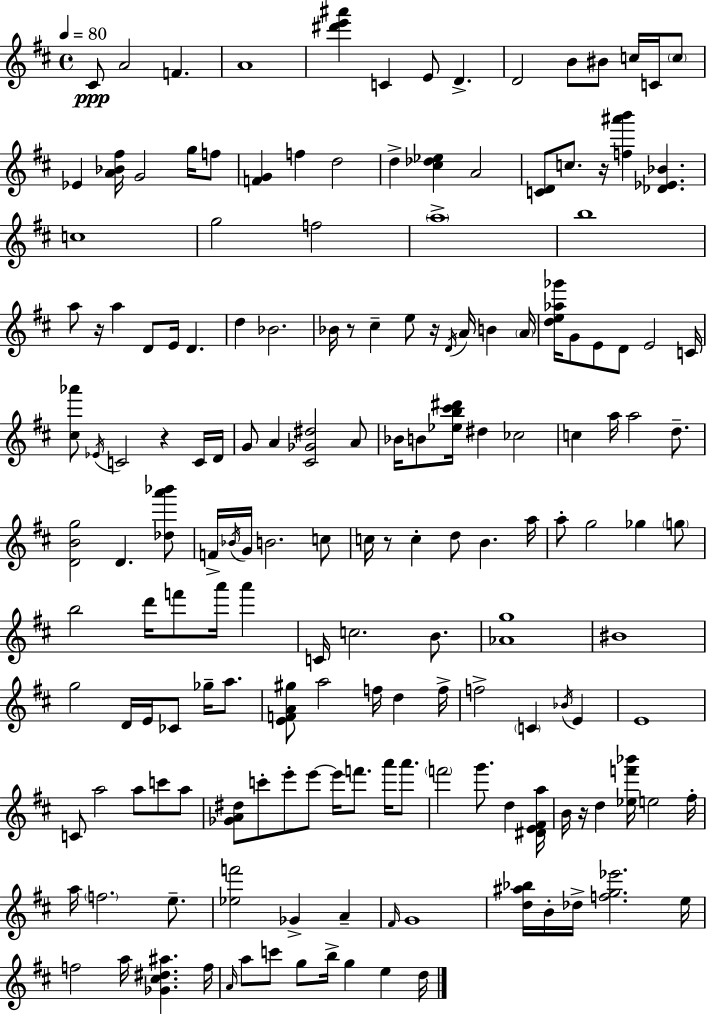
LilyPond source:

{
  \clef treble
  \time 4/4
  \defaultTimeSignature
  \key d \major
  \tempo 4 = 80
  cis'8\ppp a'2 f'4. | a'1 | <dis''' e''' ais'''>4 c'4 e'8 d'4.-> | d'2 b'8 bis'8 c''16 c'16 \parenthesize c''8 | \break ees'4 <a' bes' fis''>16 g'2 g''16 f''8 | <f' g'>4 f''4 d''2 | d''4-> <cis'' des'' ees''>4 a'2 | <c' d'>8 c''8. r16 <f'' ais''' b'''>4 <des' ees' bes'>4. | \break c''1 | g''2 f''2 | \parenthesize a''1-> | b''1 | \break a''8 r16 a''4 d'8 e'16 d'4. | d''4 bes'2. | bes'16 r8 cis''4-- e''8 r16 \acciaccatura { d'16 } a'16 b'4 \parenthesize a'16 | <d'' e'' aes'' ges'''>16 g'8 e'8 d'8 e'2 c'16 | \break <cis'' aes'''>8 \acciaccatura { ees'16 } c'2 r4 c'16 d'16 | g'8 a'4 <cis' ges' dis''>2 a'8 | bes'16 b'8 <ees'' b'' cis''' dis'''>16 dis''4 ces''2 | c''4 a''16 a''2 d''8.-- | \break <d' b' g''>2 d'4. <des'' a''' bes'''>8 | f'16-> \acciaccatura { bes'16 } g'16 b'2. c''8 | c''16 r8 c''4-. d''8 b'4. a''16 | a''8-. g''2 ges''4 \parenthesize g''8 | \break b''2 d'''16 f'''8 a'''16 a'''4 | c'16 c''2. b'8. | <aes' g''>1 | bis'1 | \break g''2 d'16 e'16 ces'8 ges''16-- a''8. | <e' f' a' gis''>8 a''2 f''16 d''4 f''16-> | f''2-> \parenthesize c'4 \acciaccatura { bes'16 } e'4 | e'1 | \break c'8 a''2 a''8 c'''8 a''8 | <ges' a' dis''>8 c'''8-. e'''8-. e'''8~ e'''16 f'''8. a'''16 a'''8. | \parenthesize f'''2 g'''8. d''4 <dis' e' fis' a''>16 | b'16 r16 d''4 <ees'' f''' bes'''>16 e''2 fis''16-. | \break a''16 \parenthesize f''2. e''8.-- | <ees'' f'''>2 ges'4-> a'4-- | \grace { fis'16 } g'1 | <d'' ais'' bes''>16 b'16-. des''16-> <f'' g'' ees'''>2. e''16 | \break f''2 a''16 <ges' cis'' dis'' ais''>4. f''16 | \grace { a'16 } a''8 c'''8 g''8 b''16-> g''4 e''4 d''16 | \bar "|."
}